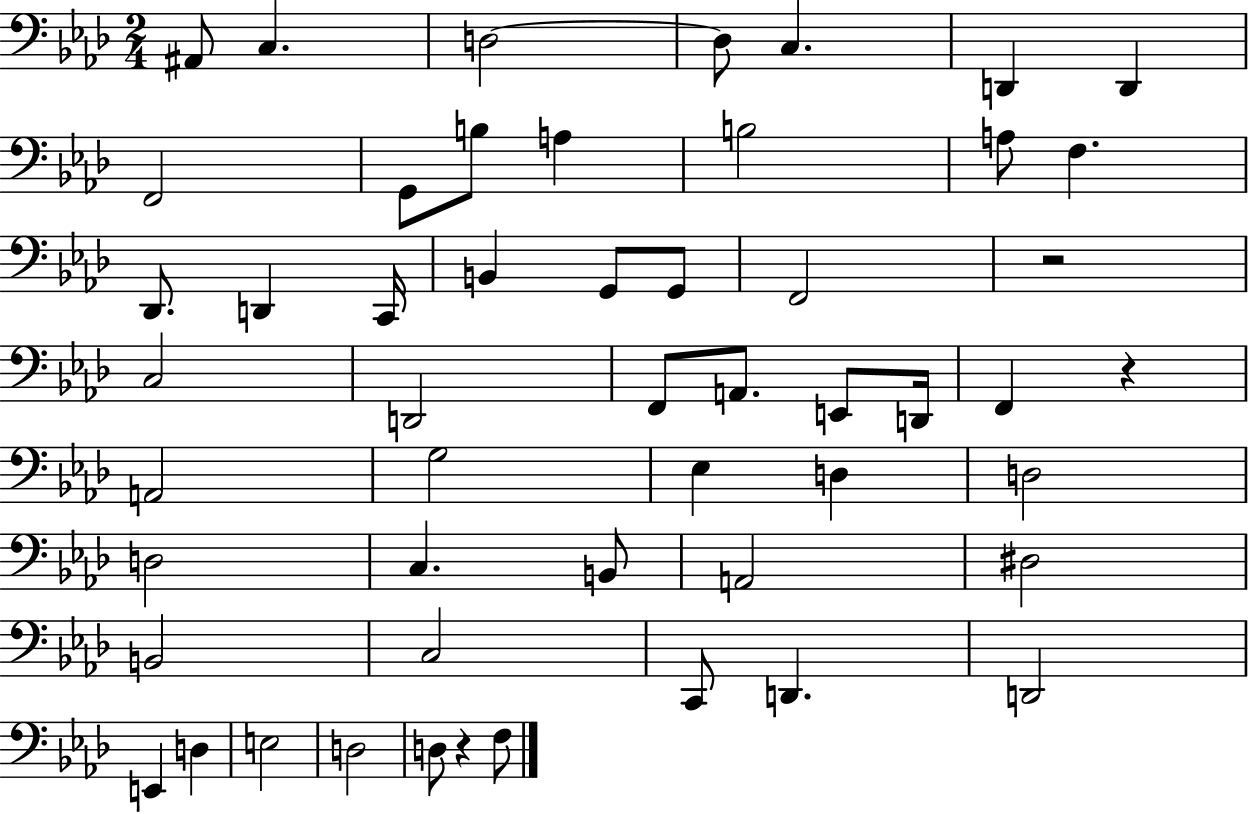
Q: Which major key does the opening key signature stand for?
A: Ab major